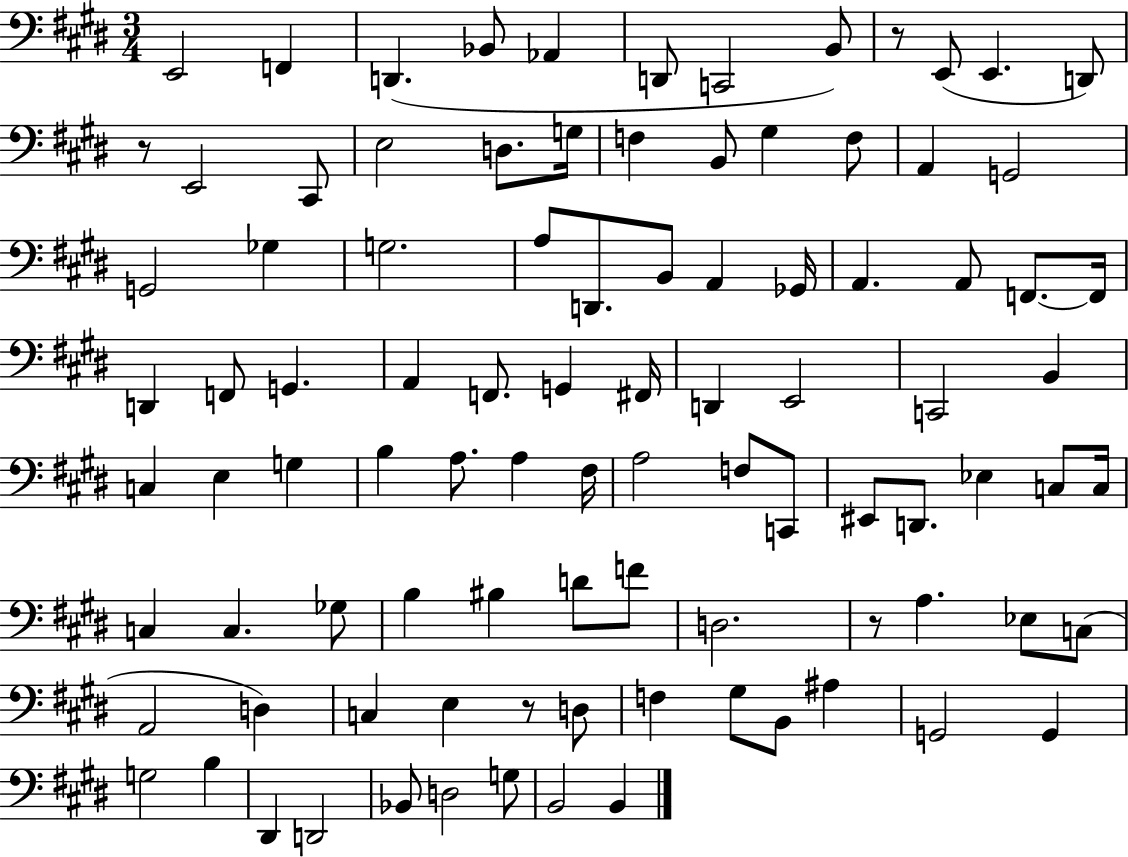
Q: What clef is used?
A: bass